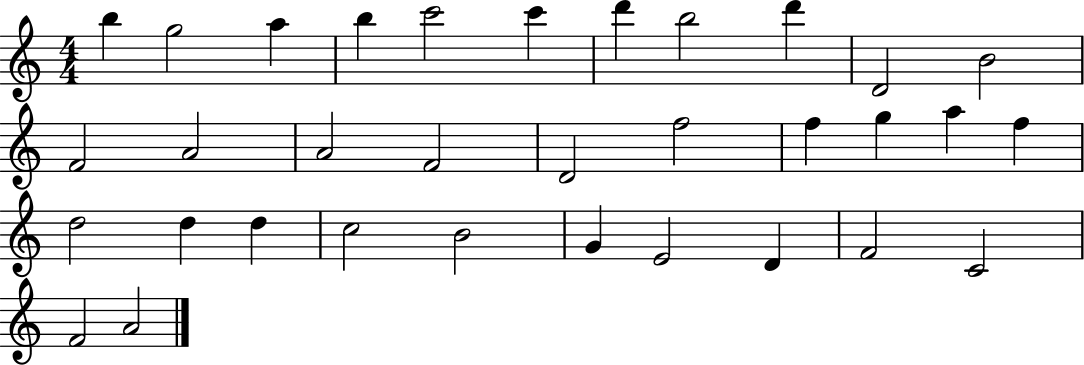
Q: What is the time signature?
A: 4/4